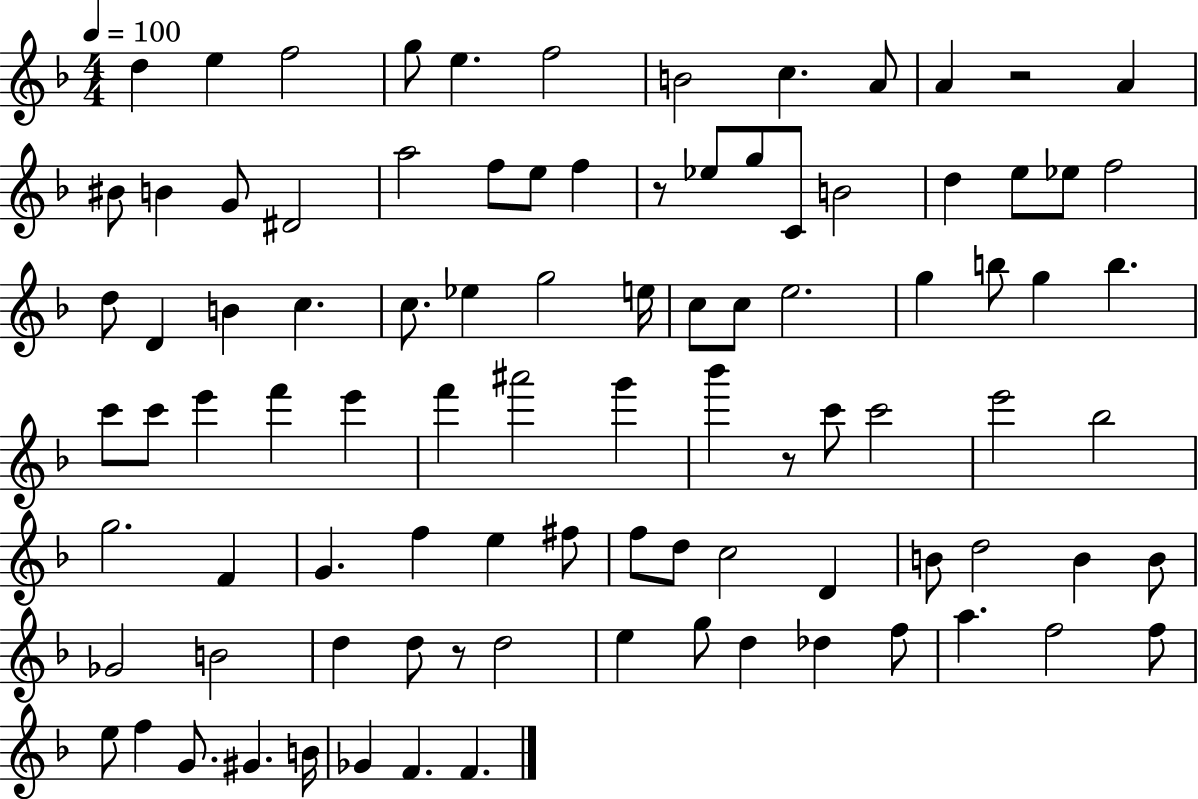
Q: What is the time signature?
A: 4/4